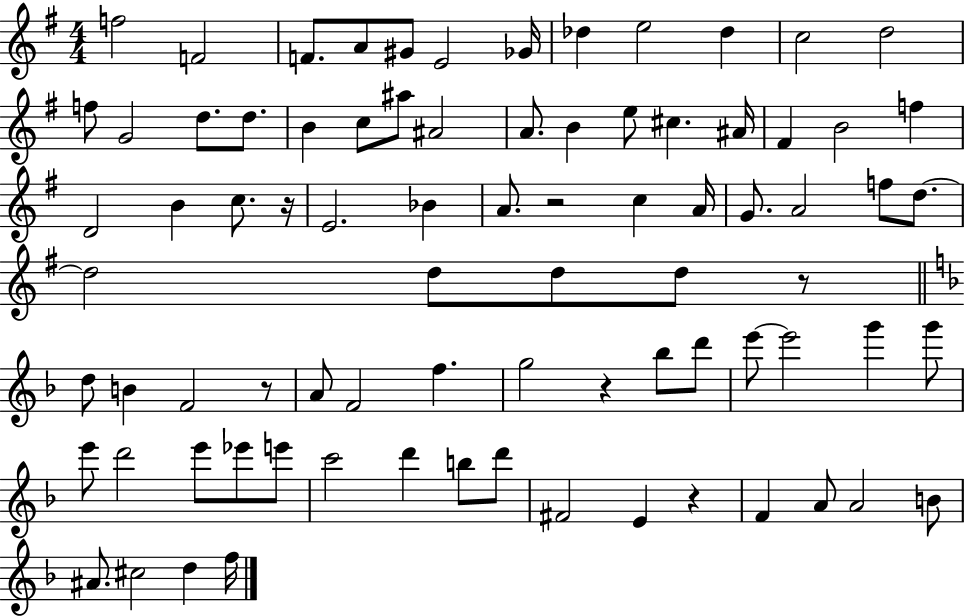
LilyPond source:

{
  \clef treble
  \numericTimeSignature
  \time 4/4
  \key g \major
  f''2 f'2 | f'8. a'8 gis'8 e'2 ges'16 | des''4 e''2 des''4 | c''2 d''2 | \break f''8 g'2 d''8. d''8. | b'4 c''8 ais''8 ais'2 | a'8. b'4 e''8 cis''4. ais'16 | fis'4 b'2 f''4 | \break d'2 b'4 c''8. r16 | e'2. bes'4 | a'8. r2 c''4 a'16 | g'8. a'2 f''8 d''8.~ | \break d''2 d''8 d''8 d''8 r8 | \bar "||" \break \key f \major d''8 b'4 f'2 r8 | a'8 f'2 f''4. | g''2 r4 bes''8 d'''8 | e'''8~ e'''2 g'''4 g'''8 | \break e'''8 d'''2 e'''8 ees'''8 e'''8 | c'''2 d'''4 b''8 d'''8 | fis'2 e'4 r4 | f'4 a'8 a'2 b'8 | \break ais'8. cis''2 d''4 f''16 | \bar "|."
}